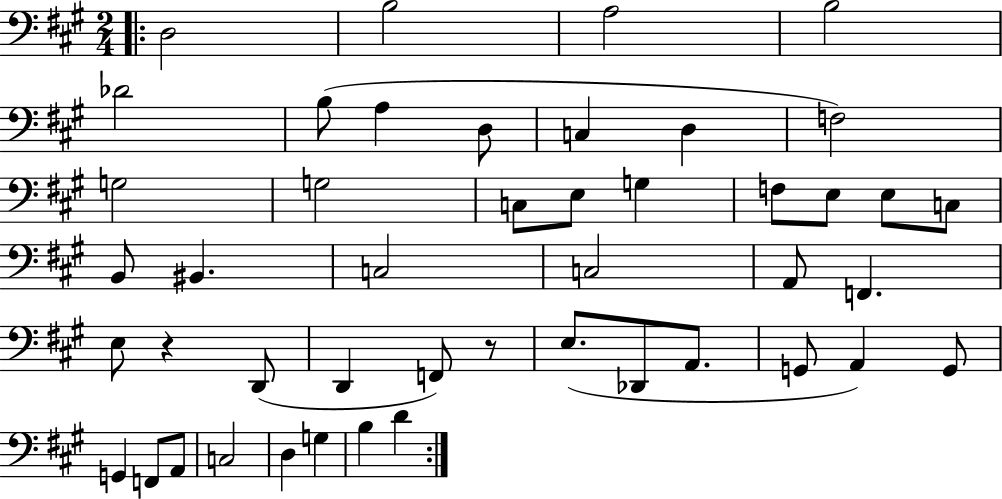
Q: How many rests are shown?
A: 2